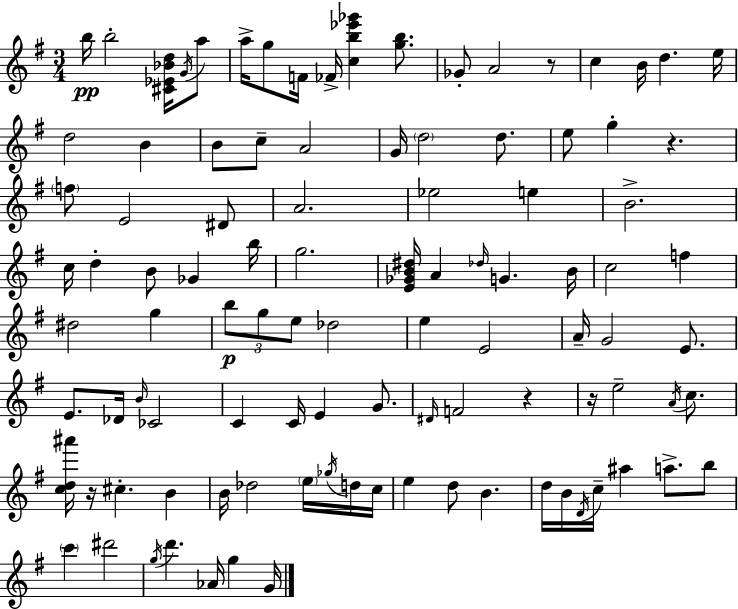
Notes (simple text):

B5/s B5/h [C#4,Eb4,Bb4,D5]/s {G4/s} A5/e A5/s G5/e F4/s Fb4/s [C5,B5,Eb6,Gb6]/q [G5,B5]/e. Gb4/e A4/h R/e C5/q B4/s D5/q. E5/s D5/h B4/q B4/e C5/e A4/h G4/s D5/h D5/e. E5/e G5/q R/q. F5/e E4/h D#4/e A4/h. Eb5/h E5/q B4/h. C5/s D5/q B4/e Gb4/q B5/s G5/h. [E4,Gb4,B4,D#5]/s A4/q {Db5/s} G4/q. B4/s C5/h F5/q D#5/h G5/q 3(B5/e G5/e E5/e) Db5/h E5/q E4/h A4/s G4/h E4/e. E4/e. Db4/s {B4/s} Cb4/h C4/q C4/s E4/q G4/e. {D#4/s} F4/h R/q R/s E5/h {A4/s} C5/e. [C5,D5,A#6]/s R/s C#5/q. B4/q B4/s Db5/h E5/s {Gb5/s} D5/s C5/s E5/q D5/e B4/q. D5/s B4/s {D4/s} C5/s A#5/q A5/e. B5/e C6/q D#6/h {G5/s} D6/q. Ab4/s G5/q G4/s